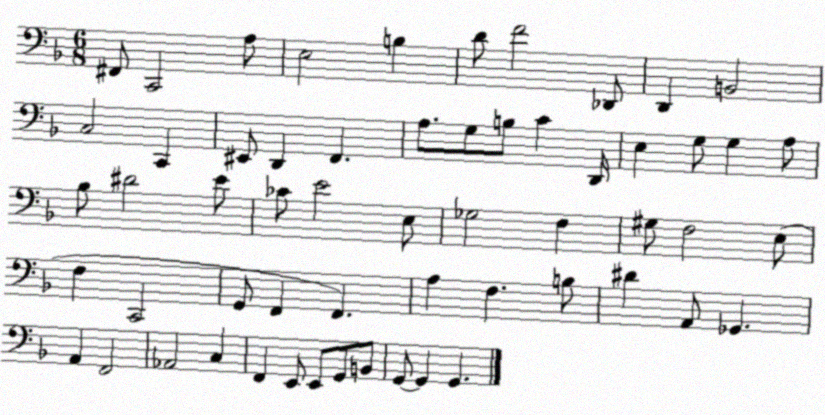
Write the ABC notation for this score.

X:1
T:
M:6/8
L:1/8
K:F clef=bass
^F,, C,,4 A, | E,4 =B,2 | D F4 _D,, | D,,2 =B,,4 |
C,4 C,,2 | ^E,, D,,2 F,,3 | A,3/2 G, =B, C2 D,,/2 | E,2 G, G,2 A, |
B, ^D4 E | _C E4 E, | _G,4 F,2 | ^G, F,4 (E, |
F,2 C,,4 | G,, F,,2 F,,3) | A,2 F,3 =B, | ^D2 A,, _G,,3 |
A,,2 F,,4 | _A,,4 C,2 | F,,2 E,, E,, G,, =B,, | G,,- G,,2 G,,3 |]